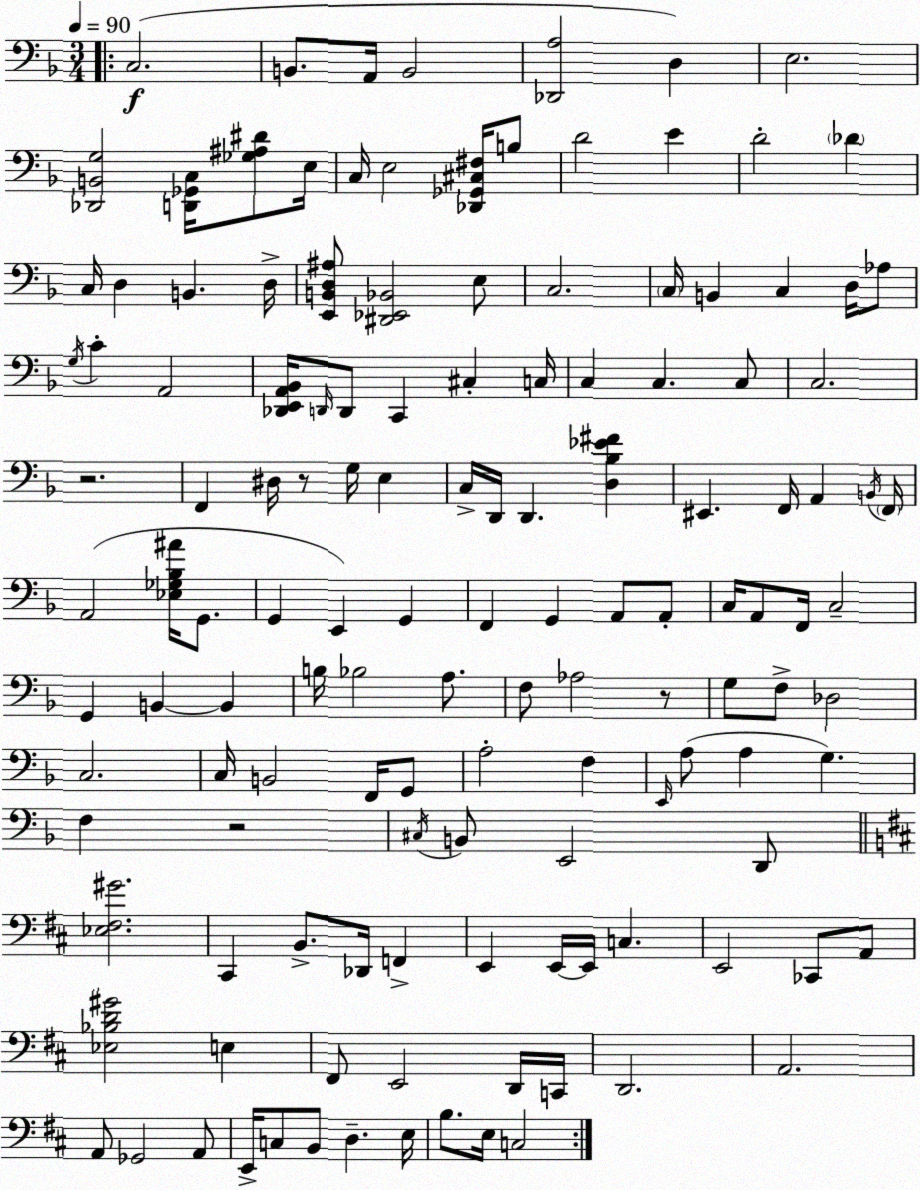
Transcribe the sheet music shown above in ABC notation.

X:1
T:
M:3/4
L:1/8
Q:1/4=90
K:Dm clef=bass
|: (!f!C,6 | =B,,3/2 A,,/2 =B,,4 | [_D,,A,]4 =D,2) | E,6 |
[_D,,=B,,G,]4 [=D,,_G,,C,]/2 [_G,^A,^D] E,/2 | C,/2 E,4 [_D,,_G,,^C,^F,]/2 =B, | D4 E2 | .D4 _D2 |
C,/2 D,2 =B,,3 !accent!D,/2 | [E,,=B,,D,^A,] [^D,,_E,,_B,,]4 =E, | C,6 | C,/2 =B,,2 C,2 D,/2 _A, |
{/G,/2} .C2 A,,4 | [_D,,E,,A,,B,,]/2 {=D,,/2} =D,, C,,2 .^C,2 =C,/2 | C,2 C,3 C, | C,6 |
z6 | F,,2 ^D,/2 z G,/2 E,2 | !accent!C,/2 D,,/2 D,,3 [D,B,_E^F]2 | ^E,,3 F,,/2 A,,2 {/=B,,/2} F,,/2 |
(A,,4 [_E,_G,B,^A]/2 =G,,3/2 | G,,2 E,,2) G,,2 | F,,2 G,,2 A,, .A,, | C,/2 A,, F,,/2 !tenuto!C,4 |
G,,2 =B,,2- =B,,2 | =B,/2 _B,4 A,3/2 | F, _A,4 z | G, !accent!F, _D,4 |
C,6 | C,/2 =B,,4 F,,/2 G,, | .A,4 F,2 | {E,,/2} (A, A,2 G,3) |
F,2 z4 | {/^C,/2} =B,, E,,4 D,, ||
K:D clef=bass
[_E,F,^G]6 | C,,2 !accent!B,,3/2 _D,,/2 !accent!=F,,2 | E,,2 E,,/2- E,,/2 =C,3 | E,,4 _C,, A,, |
[_E,_B,D^G]4 =E,2 | F,, E,,4 D,,/2 =C,,/2 | D,,6 | A,,6 |
A,, _G,,4 A,, | !accent!E,,/2 =C, B,, !tenuto!D,3 E,/2 | B,3/2 E,/2 =C,4 :|